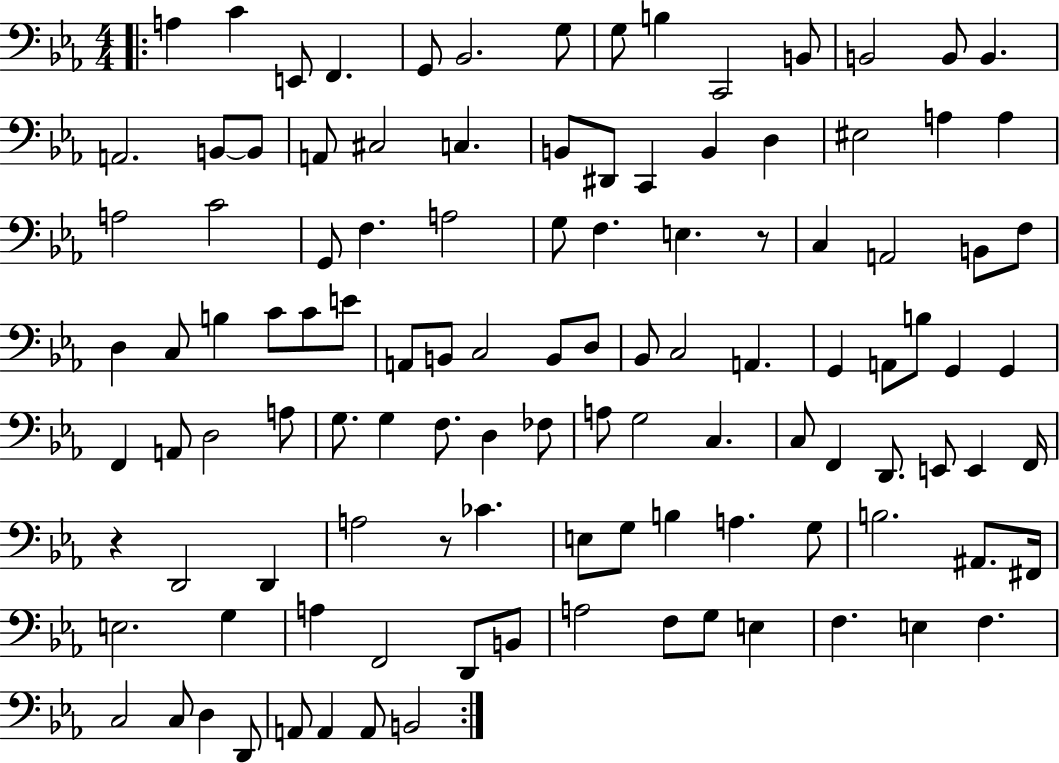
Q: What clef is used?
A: bass